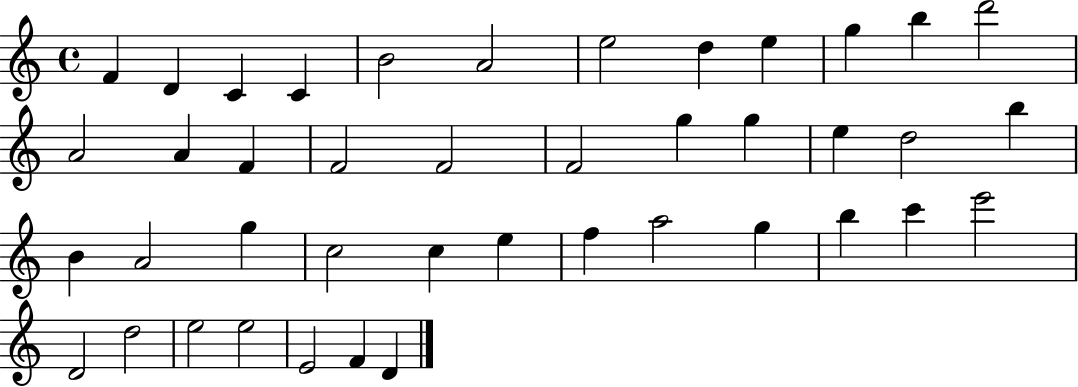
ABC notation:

X:1
T:
M:C
L:1/8
K:C
F2 D2 C2 C2 | B4 A4 | e4 d2 e2 | g2 b2 d'4 |
A4 A2 F2 | F4 F4 | F4 g2 g2 | e2 d4 b2 |
B2 A4 g2 | c4 c2 e2 | f2 a4 g2 | b2 c'2 e'4 |
D4 d4 | e4 e4 | E4 F2 D2 |]